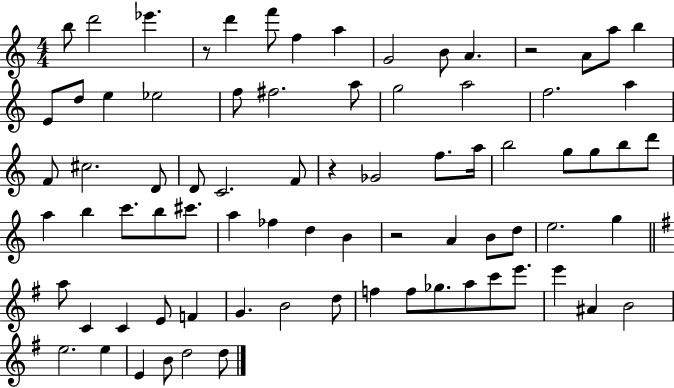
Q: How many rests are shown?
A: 4